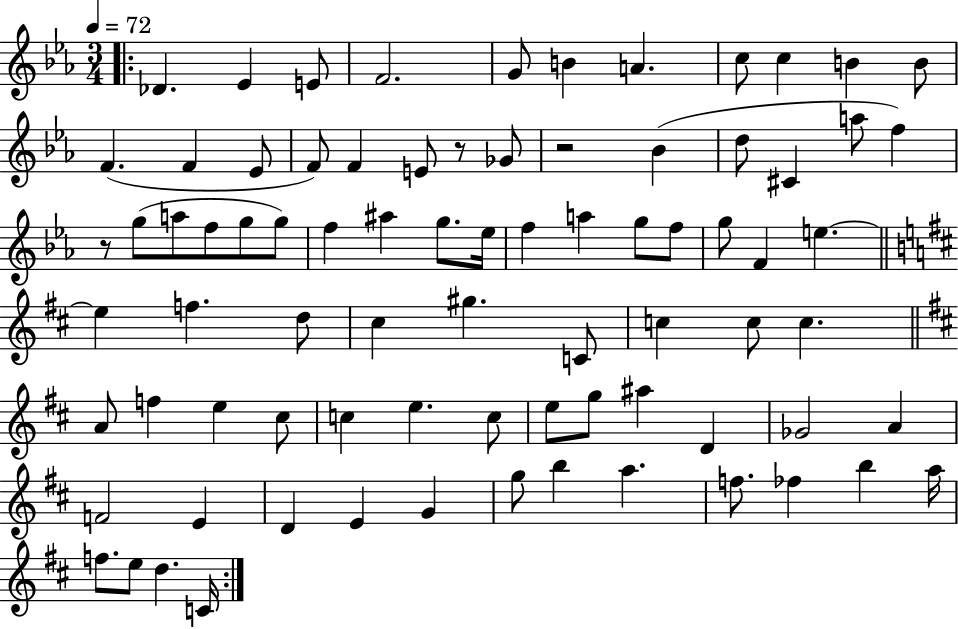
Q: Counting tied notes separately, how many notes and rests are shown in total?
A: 80